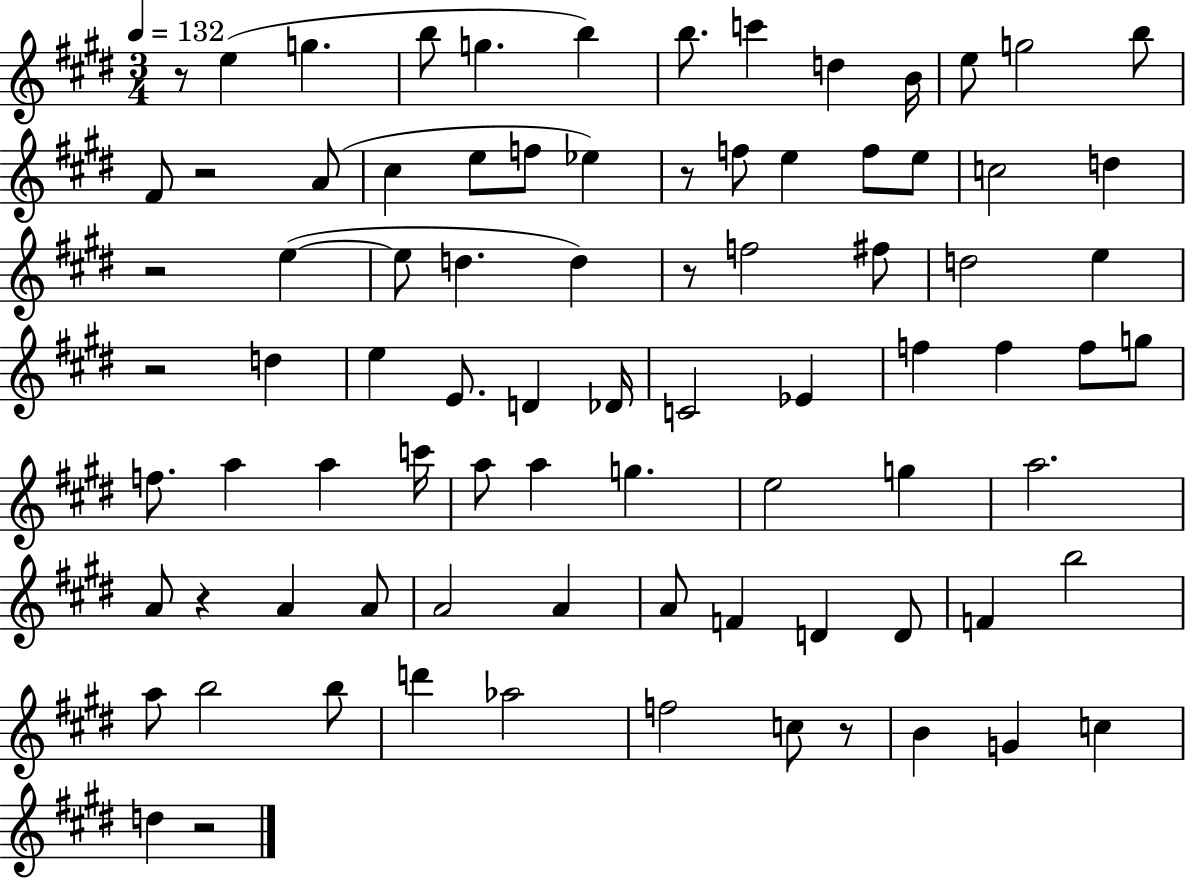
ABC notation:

X:1
T:
M:3/4
L:1/8
Q:1/4=132
K:E
z (e2 =g3 | b =g3 b2) | b3/2 =c'2 =d2 B/2 | e =g4 b |
F z4 (A | c2 e =f _e2) | z =f e2 =f e | =c4 =d2 |
z4 (e2- | e =d3 =d2) | z =f4 ^f | =d4 e2 |
z4 =d2 | e2 E3/2 =D2 _D/2 | =C4 _E2 | =f2 =f2 =f =g |
=f3/2 a2 a2 =c'/2 | a a2 =g3 | e4 =g2 | a6 |
A z2 A2 A | A4 A2 | A =F2 =D2 =D | =F2 b4 |
a b4 b | =d'2 _a4 | =f4 =c z | B2 =G2 =c2 |
=d2 z4 |]